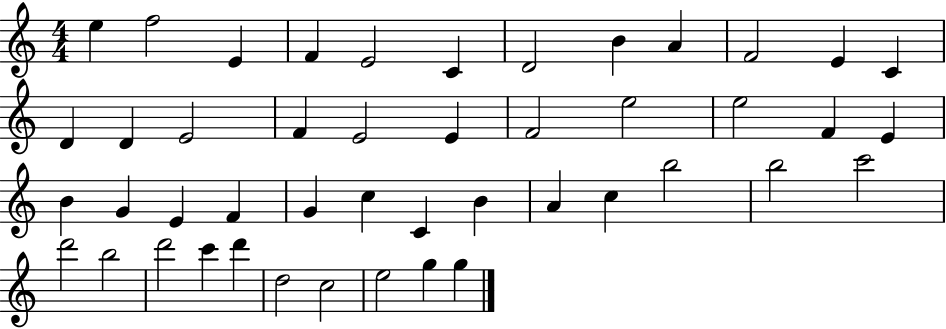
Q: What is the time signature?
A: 4/4